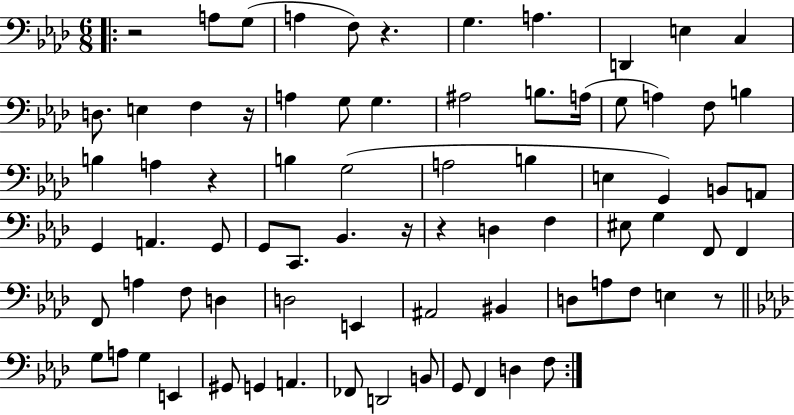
R/h A3/e G3/e A3/q F3/e R/q. G3/q. A3/q. D2/q E3/q C3/q D3/e. E3/q F3/q R/s A3/q G3/e G3/q. A#3/h B3/e. A3/s G3/e A3/q F3/e B3/q B3/q A3/q R/q B3/q G3/h A3/h B3/q E3/q G2/q B2/e A2/e G2/q A2/q. G2/e G2/e C2/e. Bb2/q. R/s R/q D3/q F3/q E#3/e G3/q F2/e F2/q F2/e A3/q F3/e D3/q D3/h E2/q A#2/h B#2/q D3/e A3/e F3/e E3/q R/e G3/e A3/e G3/q E2/q G#2/e G2/q A2/q. Fb2/e D2/h B2/e G2/e F2/q D3/q F3/e